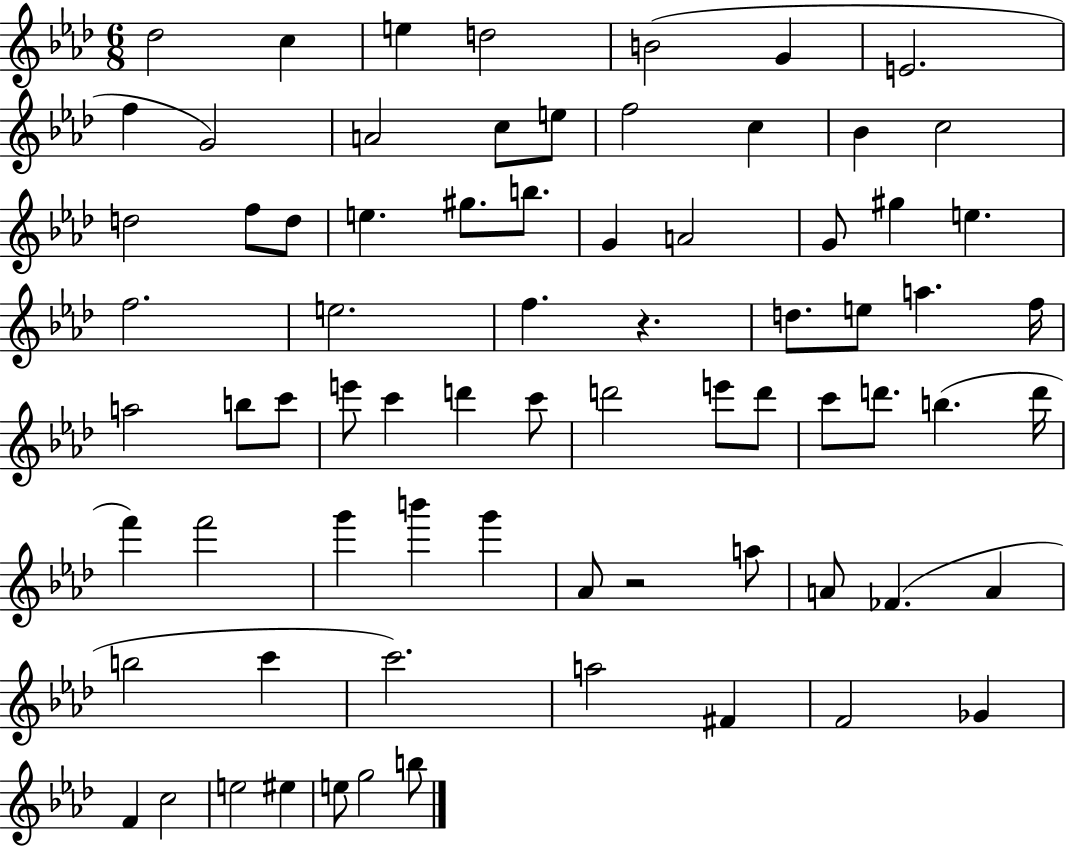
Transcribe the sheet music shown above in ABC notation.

X:1
T:
M:6/8
L:1/8
K:Ab
d4 c2 | =e2 =d4 | (=B4 G2 | =E6 |
f2 G4) | =A4 c =e | f4 c2 | B2 c4 |
=d4 f =d | =e3 ^g3/2 =b3/2 | G2 =A4 | G ^g2 =e3 |
f6 | =e6 | f3 z3 | =d3/2 =e =a3 f/2 |
=a4 =b c' | =e' c'2 =d'2 c' | =d'4 =e' =d' | c' =d'3/2 (=b3 =d'/2 |
f'2) f'4 | g'2 =b'2 g'2 | A z4 =a | =A (_F3 =A2 |
=b4 c'2 | c'6) | =a4 ^F2 | F4 _G2 |
F2 c4 | =e4 ^e2 | =e g4 =b |]